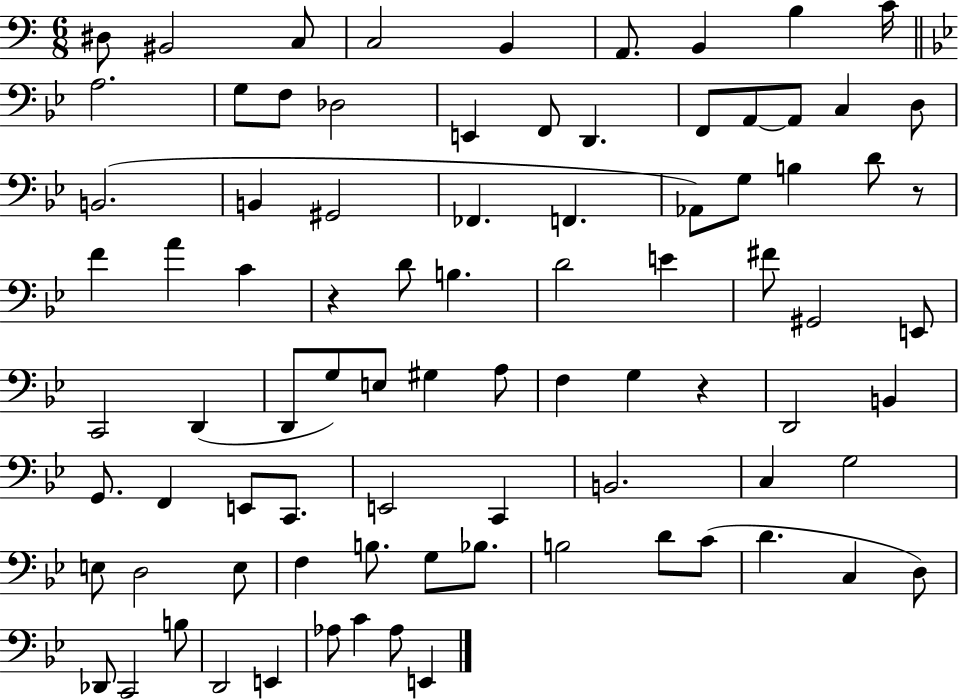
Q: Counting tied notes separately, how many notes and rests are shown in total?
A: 85